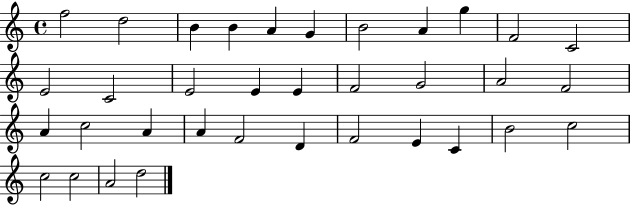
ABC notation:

X:1
T:
M:C
L:1/8
K:C
f4 d4 | B2 B2 A2 G2 | B4 A2 g2 | F4 C4 |
E4 C4 | E4 E2 E2 | F4 G4 | A4 F4 |
A2 c4 A2 | A2 F4 D2 | F4 E2 C2 | B4 c4 |
c4 c4 | A4 d4 |]